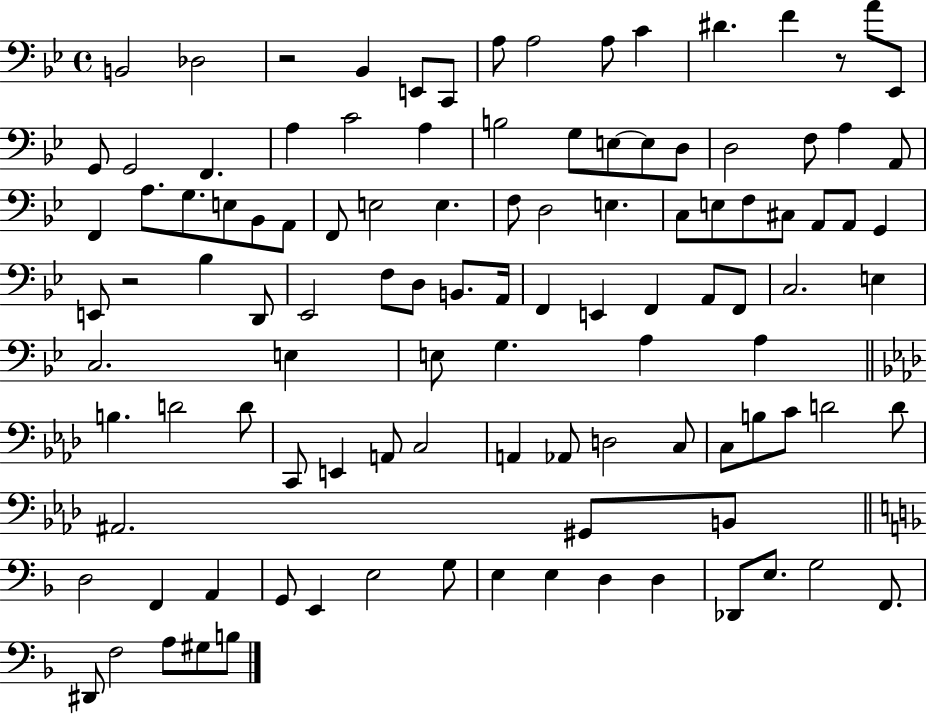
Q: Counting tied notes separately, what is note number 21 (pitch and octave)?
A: G3